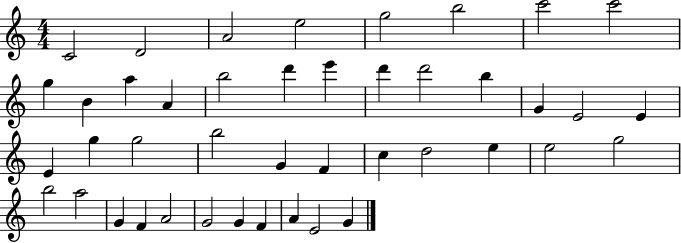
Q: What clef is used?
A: treble